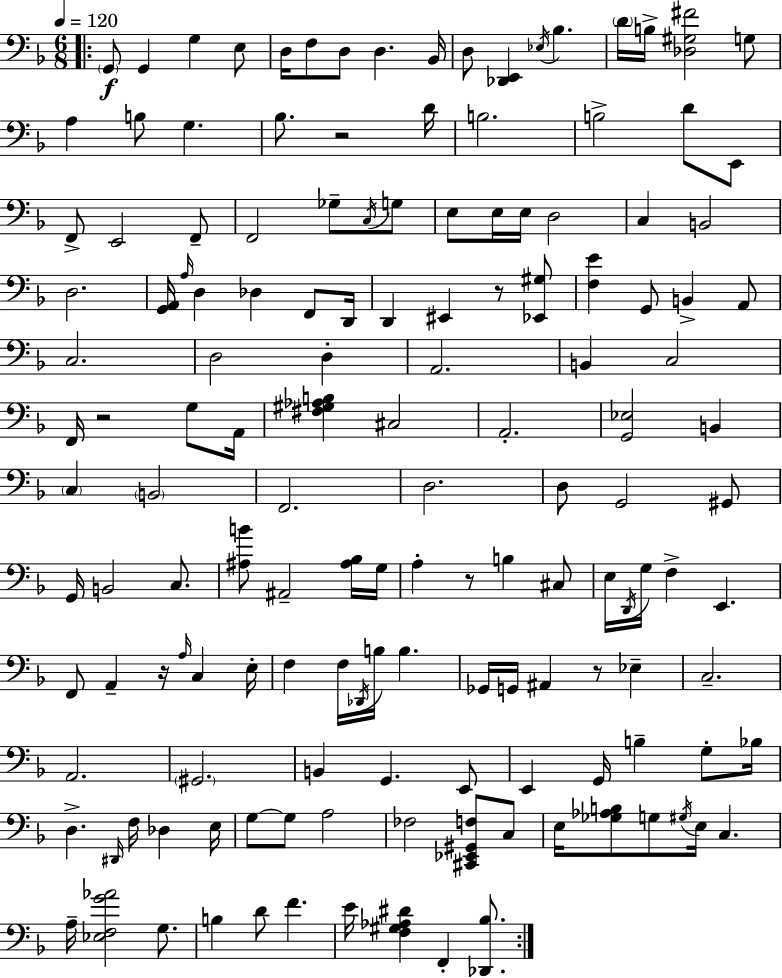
G2/e G2/q G3/q E3/e D3/s F3/e D3/e D3/q. Bb2/s D3/e [Db2,E2]/q {Eb3/s} Bb3/q. D4/s B3/s [Db3,G#3,F#4]/h G3/e A3/q B3/e G3/q. Bb3/e. R/h D4/s B3/h. B3/h D4/e E2/e F2/e E2/h F2/e F2/h Gb3/e {C3/s} G3/e E3/e E3/s E3/s D3/h C3/q B2/h D3/h. [G2,A2]/s {A3/s} D3/q Db3/q F2/e D2/s D2/q E#2/q R/e [Eb2,G#3]/e [F3,E4]/q G2/e B2/q A2/e C3/h. D3/h D3/q A2/h. B2/q C3/h F2/s R/h G3/e A2/s [F#3,G#3,Ab3,B3]/q C#3/h A2/h. [G2,Eb3]/h B2/q C3/q B2/h F2/h. D3/h. D3/e G2/h G#2/e G2/s B2/h C3/e. [A#3,B4]/e A#2/h [A#3,Bb3]/s G3/s A3/q R/e B3/q C#3/e E3/s {D2/s} G3/s F3/q E2/q. F2/e A2/q R/s {A3/s} C3/q E3/s F3/q F3/s {Db2/s} B3/s B3/q. Gb2/s G2/s A#2/q R/e Eb3/q C3/h. A2/h. G#2/h. B2/q G2/q. E2/e E2/q G2/s B3/q G3/e Bb3/s D3/q. {D#2/s} F3/s Db3/q E3/s G3/e G3/e A3/h Fb3/h [C#2,Eb2,G#2,F3]/e C3/e E3/s [Gb3,Ab3,B3]/e G3/e {G#3/s} E3/s C3/q. A3/s [Eb3,F3,G4,Ab4]/h G3/e. B3/q D4/e F4/q. E4/s [F3,G#3,Ab3,D#4]/q F2/q [Db2,Bb3]/e.